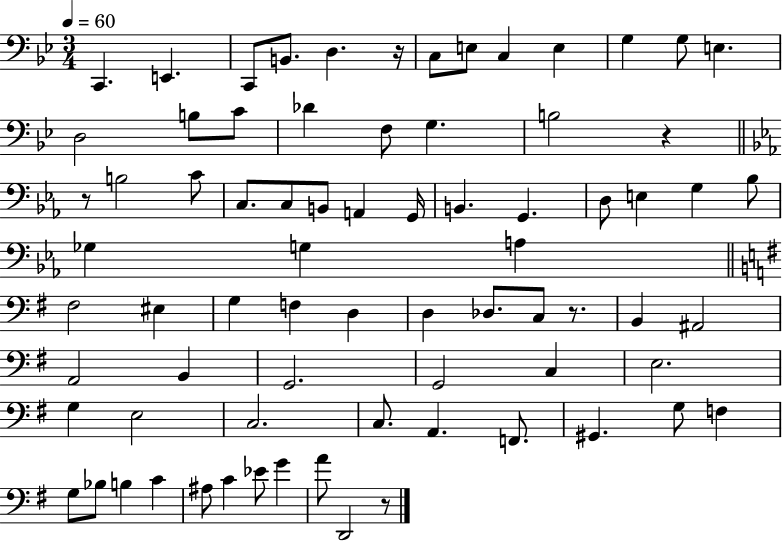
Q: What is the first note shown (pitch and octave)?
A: C2